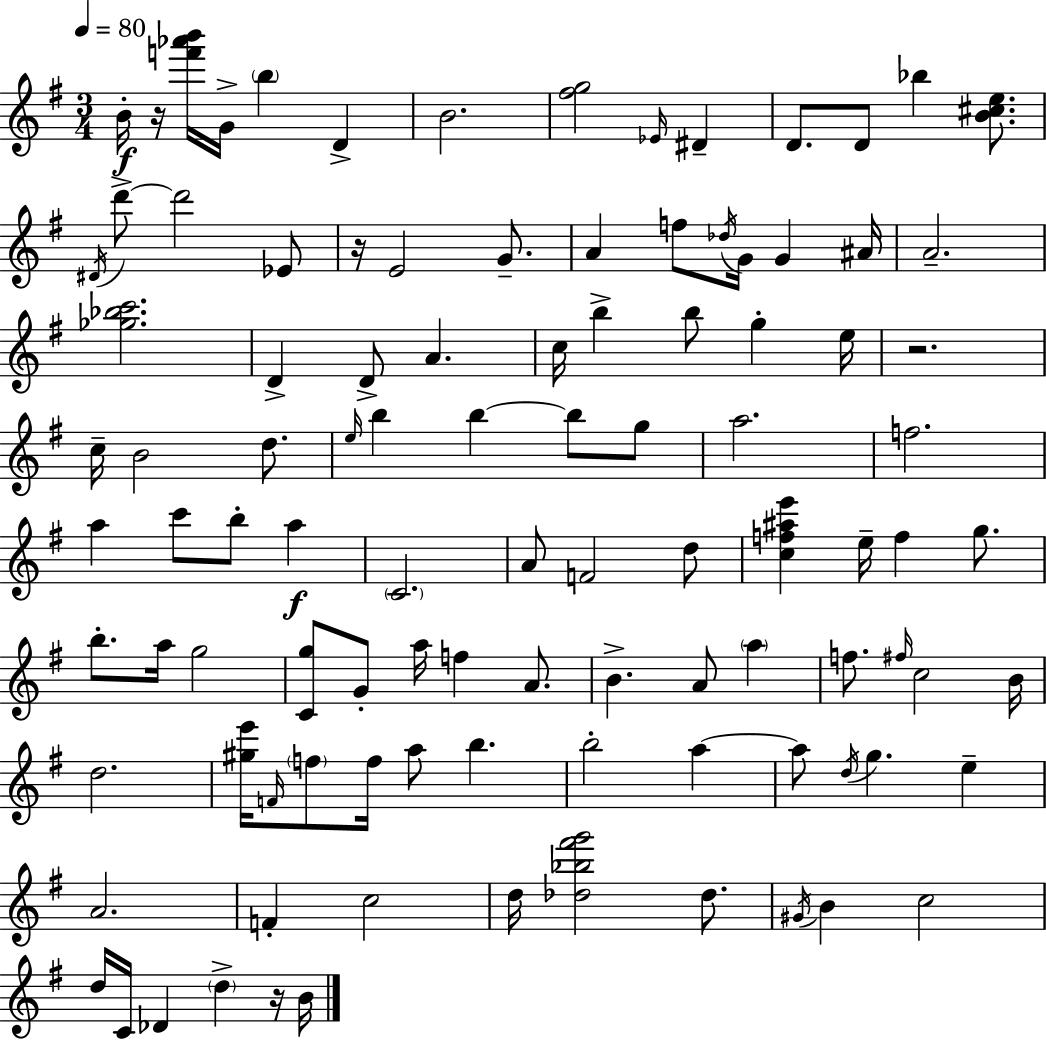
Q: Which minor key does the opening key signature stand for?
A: E minor